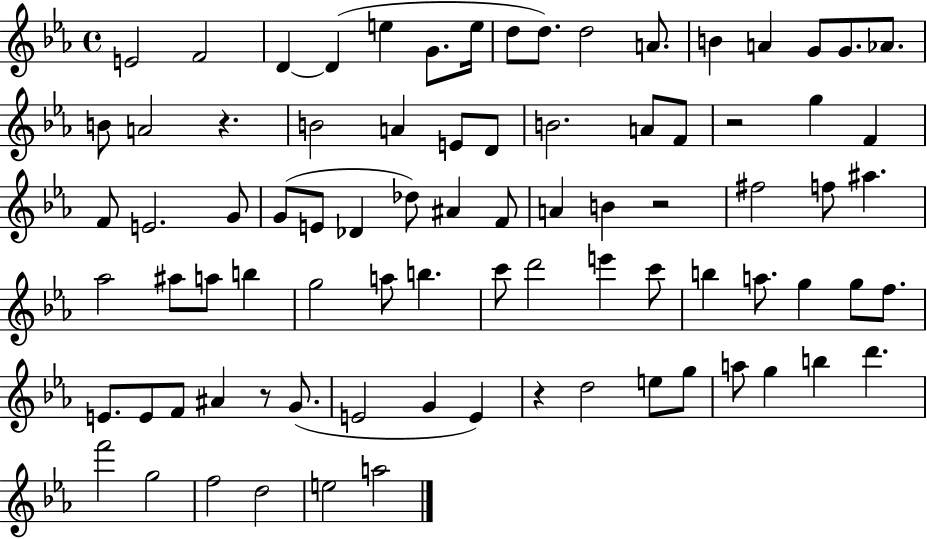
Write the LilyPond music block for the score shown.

{
  \clef treble
  \time 4/4
  \defaultTimeSignature
  \key ees \major
  e'2 f'2 | d'4~ d'4( e''4 g'8. e''16 | d''8 d''8.) d''2 a'8. | b'4 a'4 g'8 g'8. aes'8. | \break b'8 a'2 r4. | b'2 a'4 e'8 d'8 | b'2. a'8 f'8 | r2 g''4 f'4 | \break f'8 e'2. g'8 | g'8( e'8 des'4 des''8) ais'4 f'8 | a'4 b'4 r2 | fis''2 f''8 ais''4. | \break aes''2 ais''8 a''8 b''4 | g''2 a''8 b''4. | c'''8 d'''2 e'''4 c'''8 | b''4 a''8. g''4 g''8 f''8. | \break e'8. e'8 f'8 ais'4 r8 g'8.( | e'2 g'4 e'4) | r4 d''2 e''8 g''8 | a''8 g''4 b''4 d'''4. | \break f'''2 g''2 | f''2 d''2 | e''2 a''2 | \bar "|."
}